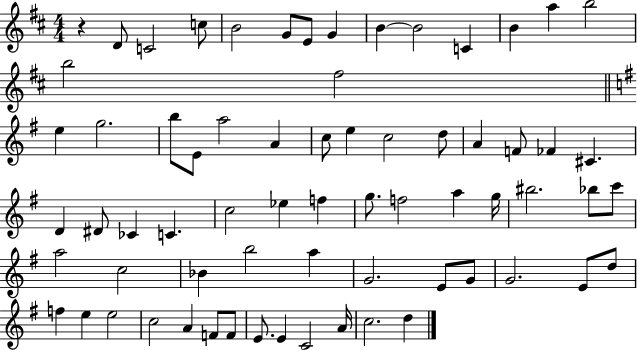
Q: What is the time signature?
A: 4/4